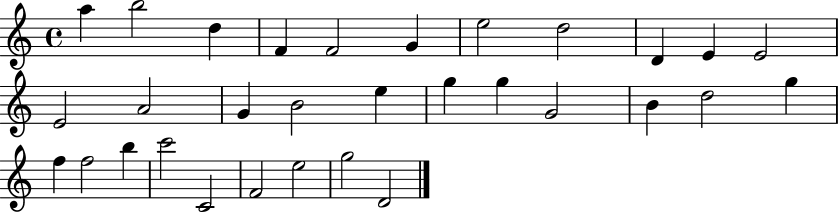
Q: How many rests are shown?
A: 0